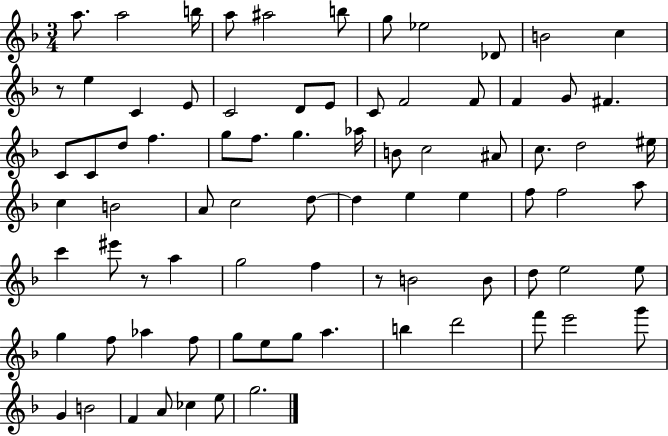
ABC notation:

X:1
T:
M:3/4
L:1/8
K:F
a3/2 a4 =b/2 | a ^a4 =b | g _e4 _D | =B4 c2 |
z e2 C2 E | C4 D E | C F4 F | F2 G ^F3 |
C C d f3 | g f3/2 g3 _a/2 | =B c4 ^A | c3/2 d4 ^e/2 |
c2 =B4 | A c4 d- | d2 e2 e2 | f f4 a |
c'2 ^e' z a2 | g4 f2 | z =B4 =B | d e4 e |
g2 f _a2 f | g e g a3 | =b2 d'4 | f' e'4 g' |
G2 =B4 | F2 A _c2 e | g6 |]